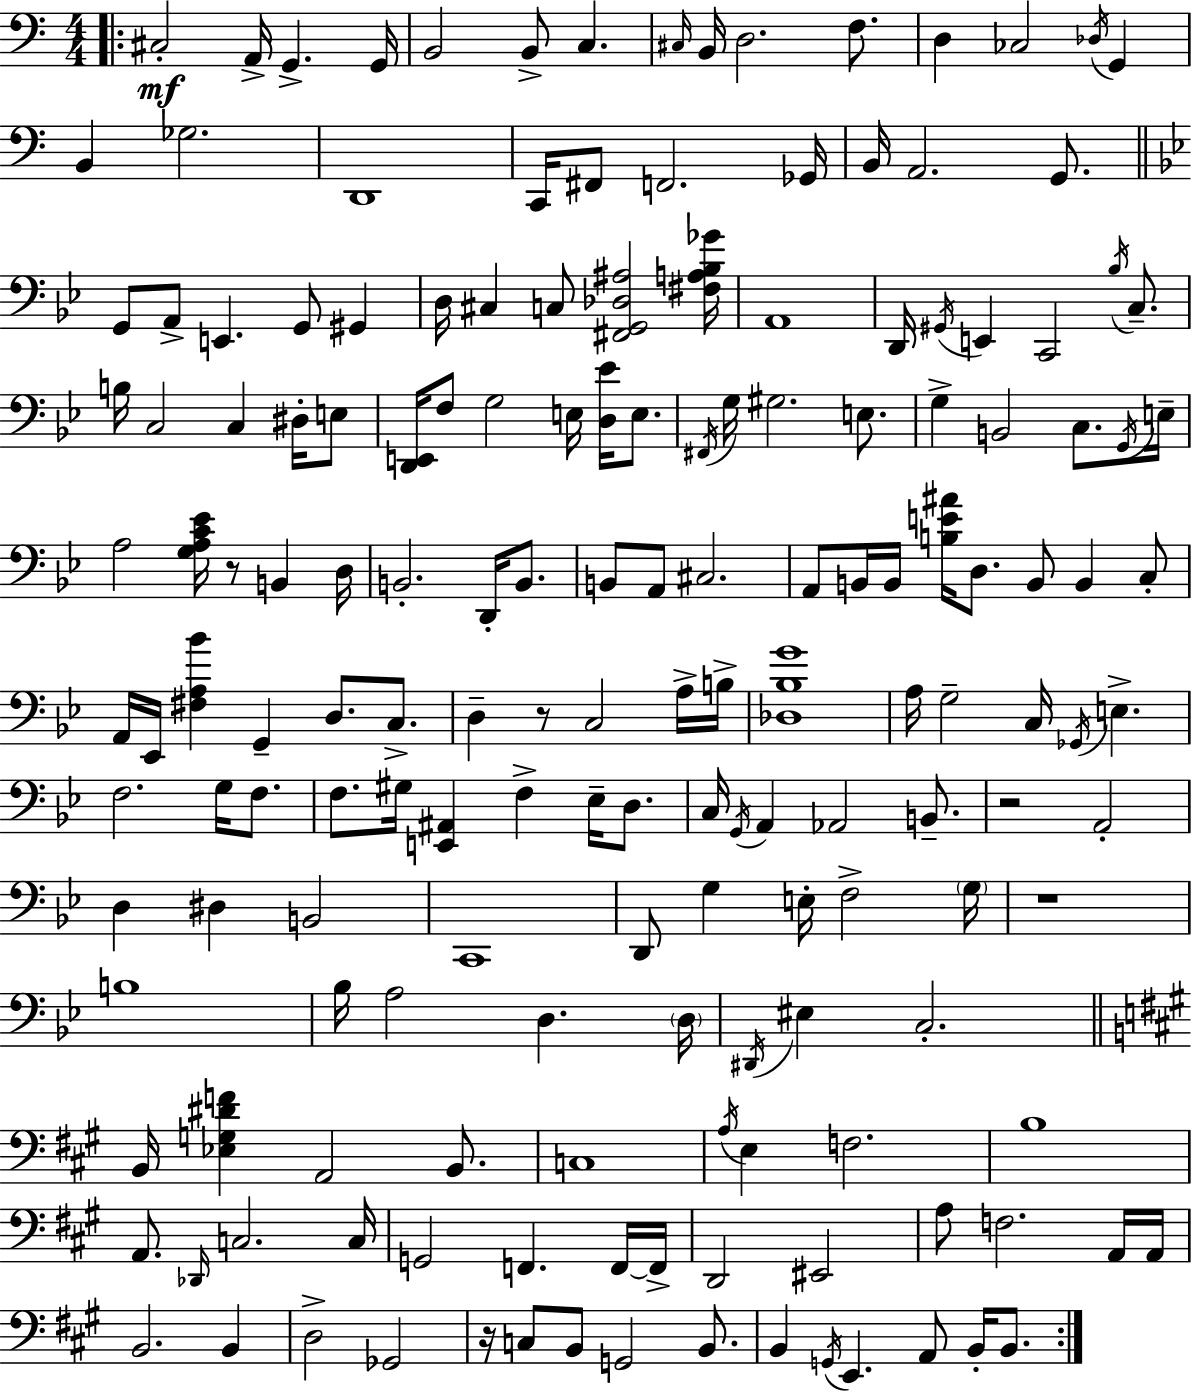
{
  \clef bass
  \numericTimeSignature
  \time 4/4
  \key c \major
  \repeat volta 2 { \bar ".|:" cis2-.\mf a,16-> g,4.-> g,16 | b,2 b,8-> c4. | \grace { cis16 } b,16 d2. f8. | d4 ces2 \acciaccatura { des16 } g,4 | \break b,4 ges2. | d,1 | c,16 fis,8 f,2. ges,16 | b,16 a,2. g,8. | \break \bar "||" \break \key bes \major g,8 a,8-> e,4. g,8 gis,4 | d16 cis4 c8 <fis, g, des ais>2 <fis a bes ges'>16 | a,1 | d,16 \acciaccatura { gis,16 } e,4 c,2 \acciaccatura { bes16 } c8.-- | \break b16 c2 c4 dis16-. e8 | <d, e,>16 f8 g2 e16 <d ees'>16 e8. | \acciaccatura { fis,16 } g16 gis2. e8. | g4-> b,2 c8. \acciaccatura { g,16 } e16-- | \break a2 <g a c' ees'>16 r8 b,4 d16 | b,2.-. d,16-. b,8. | b,8 a,8 cis2. | a,8 b,16 b,16 <b e' ais'>16 d8. b,8 b,4 c8-. | \break a,16 ees,16 <fis a bes'>4 g,4-- d8. c8.-> | d4-- r8 c2 a16-> b16-> | <des bes g'>1 | a16 g2-- c16 \acciaccatura { ges,16 } e4.-> | \break f2. g16 f8. | f8. gis16 <e, ais,>4 f4-> ees16-- d8. | c16 \acciaccatura { g,16 } a,4 aes,2 b,8.-- | r2 a,2-. | \break d4 dis4 b,2 | c,1 | d,8 g4 e16-. f2-> \parenthesize g16 | r1 | \break b1 | bes16 a2 d4. \parenthesize d16 | \acciaccatura { dis,16 } eis4 c2.-. | \bar "||" \break \key a \major b,16 <ees g dis' f'>4 a,2 b,8. | c1 | \acciaccatura { a16 } e4 f2. | b1 | \break a,8. \grace { des,16 } c2. c16 | g,2 f,4. f,16~ f,16-> | d,2 eis,2 | a8 f2. a,16 a,16 | \break b,2. b,4 | d2-> ges,2 | r16 c8 b,8 g,2 b,8. | b,4 \acciaccatura { g,16 } e,4. a,8 b,16-. b,8. | \break }
}